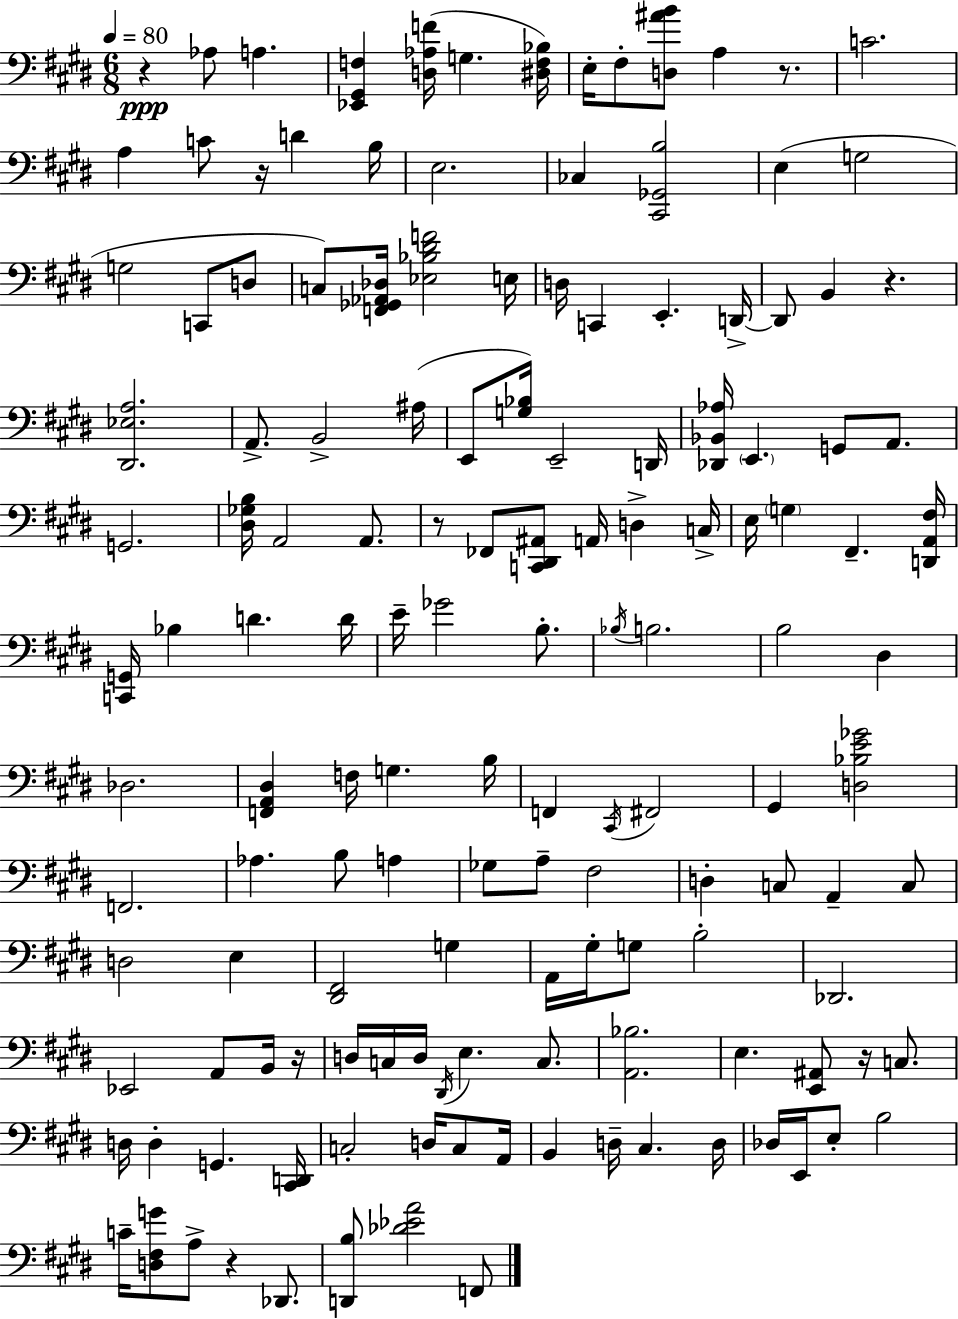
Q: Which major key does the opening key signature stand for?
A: E major